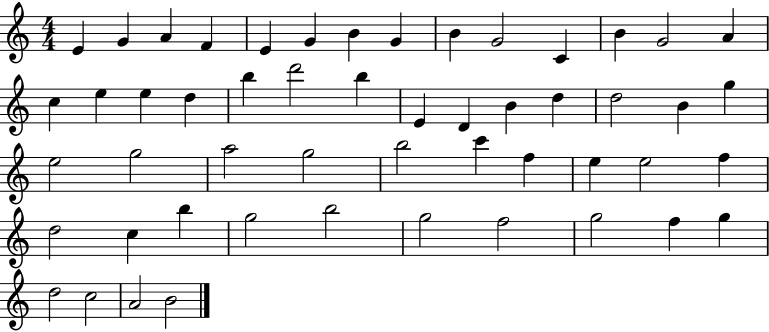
{
  \clef treble
  \numericTimeSignature
  \time 4/4
  \key c \major
  e'4 g'4 a'4 f'4 | e'4 g'4 b'4 g'4 | b'4 g'2 c'4 | b'4 g'2 a'4 | \break c''4 e''4 e''4 d''4 | b''4 d'''2 b''4 | e'4 d'4 b'4 d''4 | d''2 b'4 g''4 | \break e''2 g''2 | a''2 g''2 | b''2 c'''4 f''4 | e''4 e''2 f''4 | \break d''2 c''4 b''4 | g''2 b''2 | g''2 f''2 | g''2 f''4 g''4 | \break d''2 c''2 | a'2 b'2 | \bar "|."
}